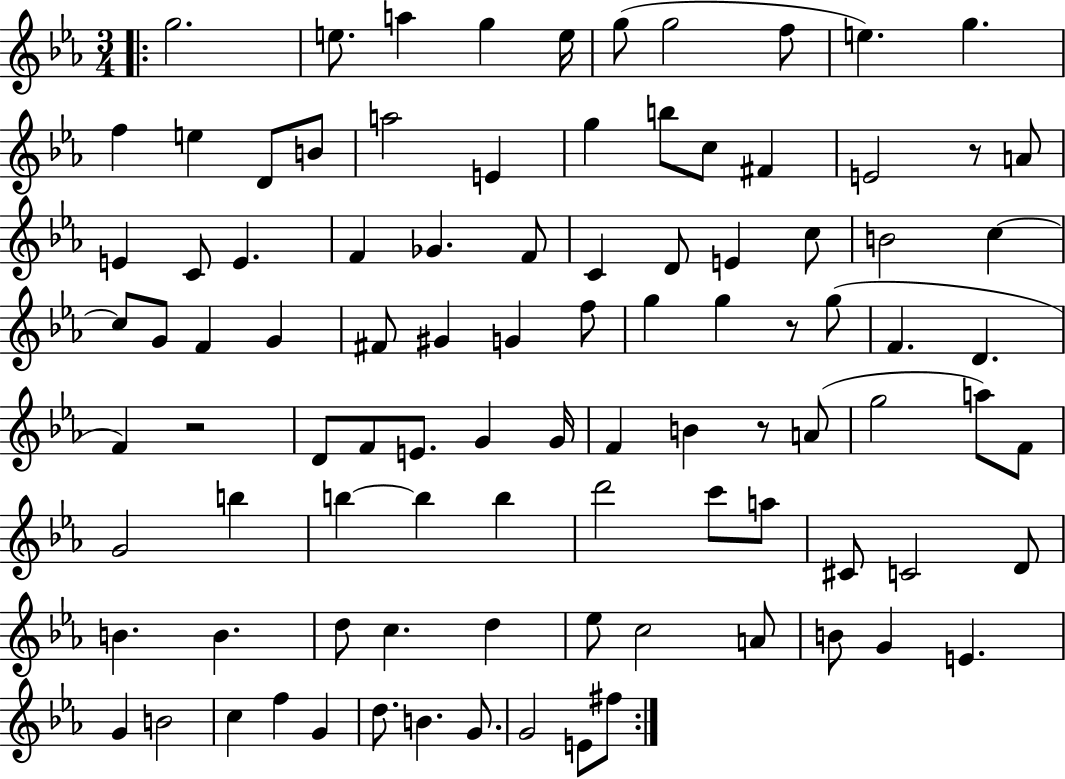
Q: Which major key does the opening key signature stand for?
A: Eb major